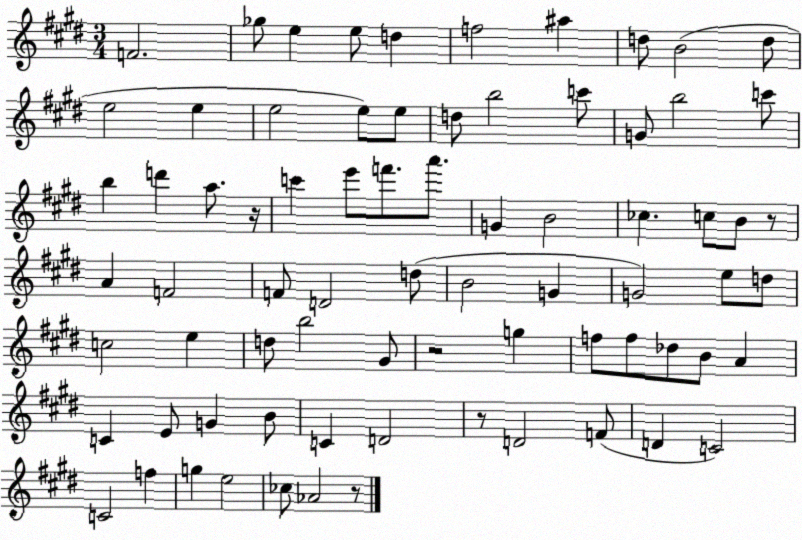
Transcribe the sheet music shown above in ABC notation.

X:1
T:
M:3/4
L:1/8
K:E
=F6 | _g e2 e =d2 | =f4 ^a2 | =d (B4 =d |
e4 e2 | e4 e) e | =d b4 =c' | =G b4 =c' |
b2 =d'2 a3/2 z/2 | =c'2 e' =f'3/2 a'3/2 | =G2 B4 | _c3 =c B z |
A2 =F4 | =F =D4 (=d | B4 =G2 | =G4) e =d |
=c4 e2 | =d b4 G | z4 =g2 | =f =f _d B A2 |
=C2 E =G2 B | =C2 =D4 | z =D4 (=F | =D2 =C4) |
=C4 =f2 | =g2 e4 | _c _A4 z |]